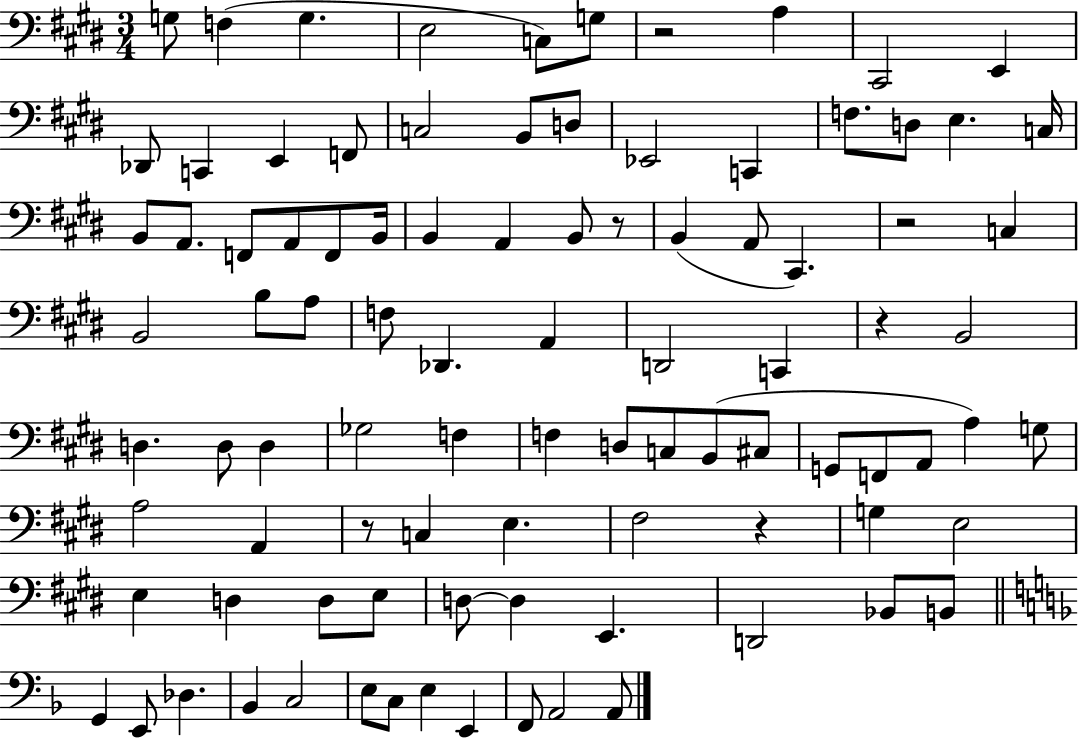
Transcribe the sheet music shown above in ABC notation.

X:1
T:
M:3/4
L:1/8
K:E clef=bass
=G, (=F,2 =G,3 | E,4 =C,) =G, | z4 A,2 | C,,4 E,,2 |
_D,, =C,,2 E,,2 =F,, | =C,4 B,, =D, | _E,,4 =C,,2 | =F,3/2 =D, E,3 =C,/2 |
B,, A,,3/2 =F,, A,, =F,, B,,/2 | B,,2 A,,2 B,, z | (B,,2 A,, C,,3) | z4 =C,2 |
B,,4 B, A, | =F, _D,,3 A,,2 | =D,,4 =C,,2 | z2 B,,4 |
=D,3 =D, =D,2 | _G,4 =F,2 | =F,2 =D, =C, (B,, ^C, | =G,, =F,, A,, A,2) =G, |
A,4 A,,2 | z =C,2 E,3 | F,4 z2 | =G,2 E,4 |
E,2 =D,2 =D, E, | =D,- =D,2 E,,3 | =D,,4 _B,, =B,, ||
K:F clef=bass
G,,2 E,, _D,3 | B,,2 C,4 | E, C, E,2 E,,2 | F,, A,,4 A,, |]